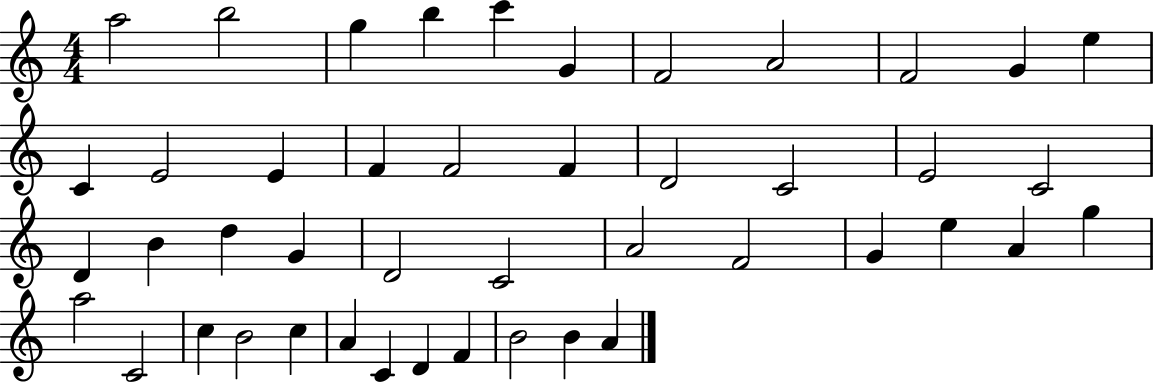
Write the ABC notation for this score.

X:1
T:
M:4/4
L:1/8
K:C
a4 b4 | g2 b2 c'2 G2 | F4 A4 | F4 G2 e2 |
C2 E4 E2 | F2 F4 F2 | D4 C4 | E4 C4 |
D2 B2 d2 G2 | D4 C4 | A4 F4 | G2 e2 A2 g2 |
a4 C4 | c2 B4 c2 | A2 C2 D2 F2 | B4 B2 A2 |]